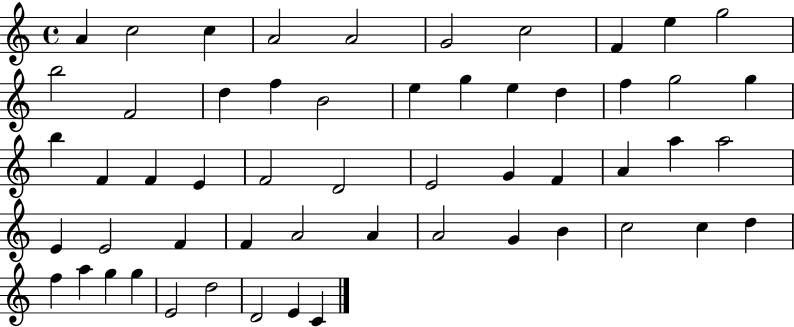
{
  \clef treble
  \time 4/4
  \defaultTimeSignature
  \key c \major
  a'4 c''2 c''4 | a'2 a'2 | g'2 c''2 | f'4 e''4 g''2 | \break b''2 f'2 | d''4 f''4 b'2 | e''4 g''4 e''4 d''4 | f''4 g''2 g''4 | \break b''4 f'4 f'4 e'4 | f'2 d'2 | e'2 g'4 f'4 | a'4 a''4 a''2 | \break e'4 e'2 f'4 | f'4 a'2 a'4 | a'2 g'4 b'4 | c''2 c''4 d''4 | \break f''4 a''4 g''4 g''4 | e'2 d''2 | d'2 e'4 c'4 | \bar "|."
}